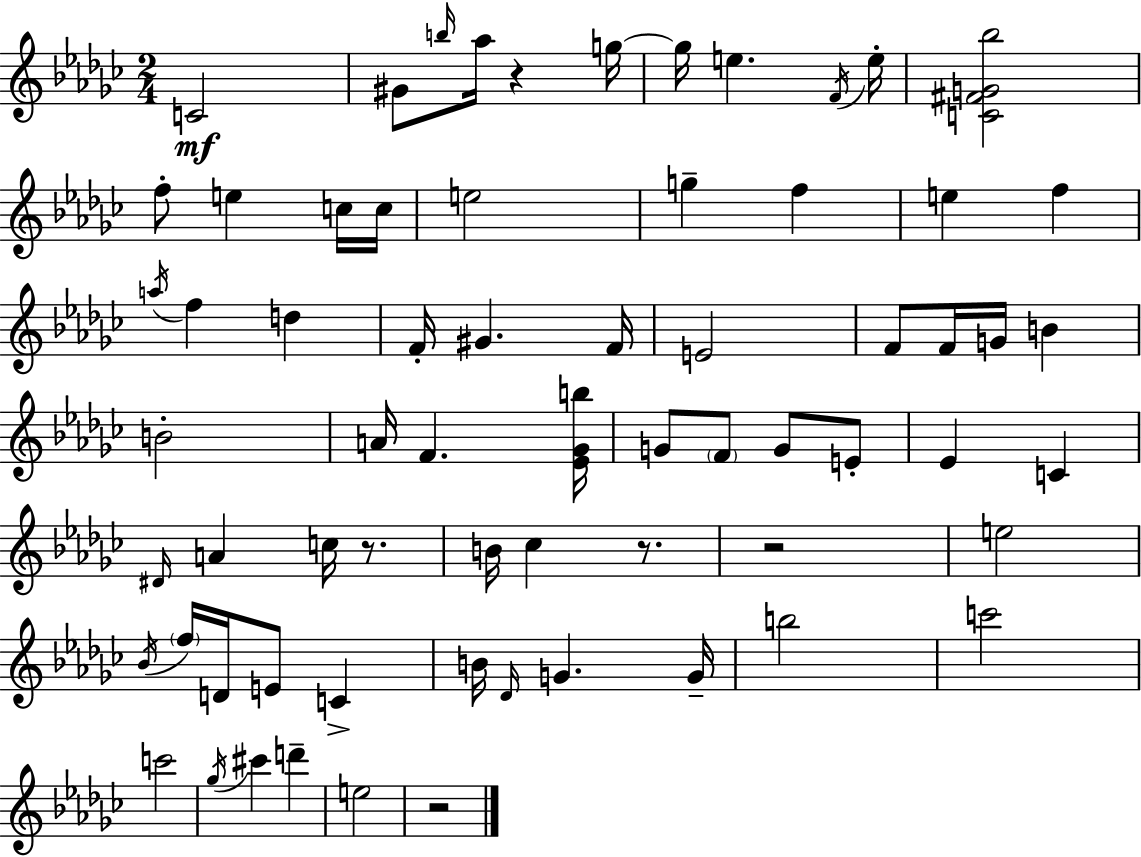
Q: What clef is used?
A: treble